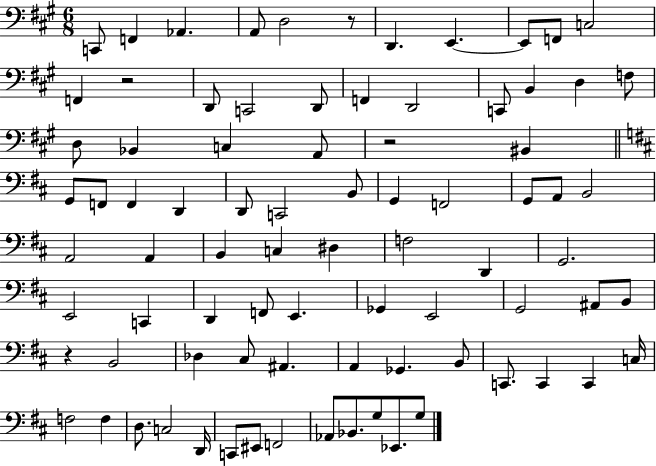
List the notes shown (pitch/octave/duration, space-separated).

C2/e F2/q Ab2/q. A2/e D3/h R/e D2/q. E2/q. E2/e F2/e C3/h F2/q R/h D2/e C2/h D2/e F2/q D2/h C2/e B2/q D3/q F3/e D3/e Bb2/q C3/q A2/e R/h B#2/q G2/e F2/e F2/q D2/q D2/e C2/h B2/e G2/q F2/h G2/e A2/e B2/h A2/h A2/q B2/q C3/q D#3/q F3/h D2/q G2/h. E2/h C2/q D2/q F2/e E2/q. Gb2/q E2/h G2/h A#2/e B2/e R/q B2/h Db3/q C#3/e A#2/q. A2/q Gb2/q. B2/e C2/e. C2/q C2/q C3/s F3/h F3/q D3/e. C3/h D2/s C2/e E#2/e F2/h Ab2/e Bb2/e. G3/e Eb2/e. G3/e